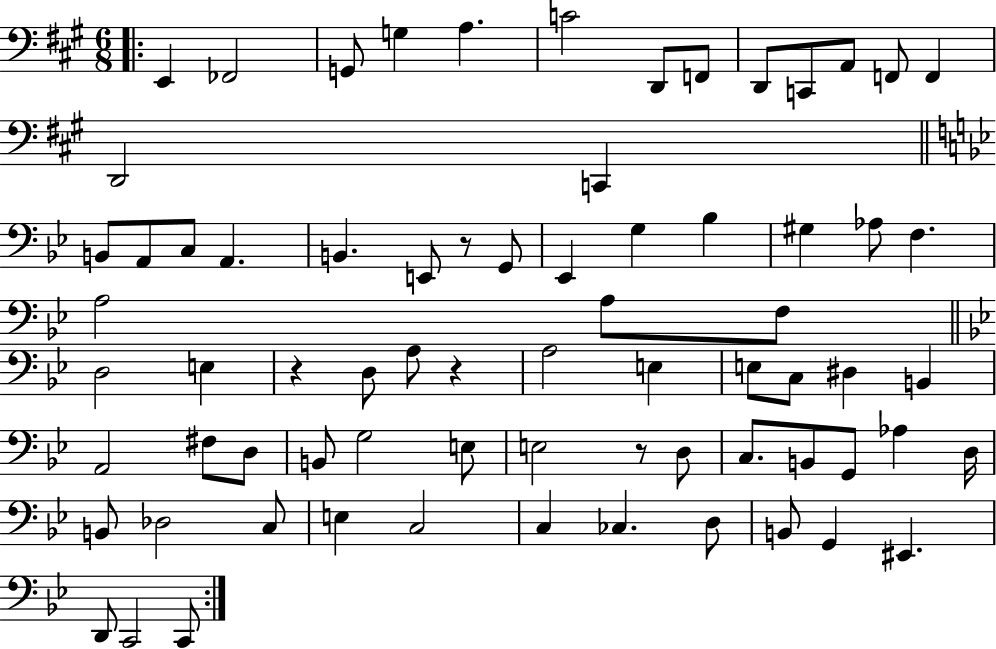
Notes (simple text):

E2/q Fb2/h G2/e G3/q A3/q. C4/h D2/e F2/e D2/e C2/e A2/e F2/e F2/q D2/h C2/q B2/e A2/e C3/e A2/q. B2/q. E2/e R/e G2/e Eb2/q G3/q Bb3/q G#3/q Ab3/e F3/q. A3/h A3/e F3/e D3/h E3/q R/q D3/e A3/e R/q A3/h E3/q E3/e C3/e D#3/q B2/q A2/h F#3/e D3/e B2/e G3/h E3/e E3/h R/e D3/e C3/e. B2/e G2/e Ab3/q D3/s B2/e Db3/h C3/e E3/q C3/h C3/q Cb3/q. D3/e B2/e G2/q E#2/q. D2/e C2/h C2/e